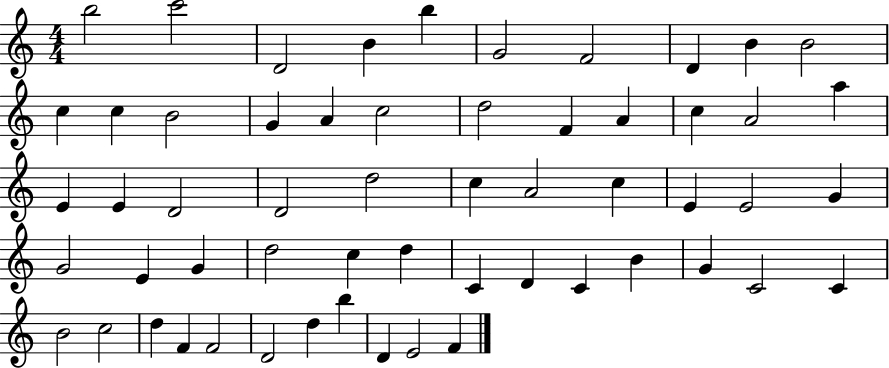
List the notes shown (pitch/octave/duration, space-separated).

B5/h C6/h D4/h B4/q B5/q G4/h F4/h D4/q B4/q B4/h C5/q C5/q B4/h G4/q A4/q C5/h D5/h F4/q A4/q C5/q A4/h A5/q E4/q E4/q D4/h D4/h D5/h C5/q A4/h C5/q E4/q E4/h G4/q G4/h E4/q G4/q D5/h C5/q D5/q C4/q D4/q C4/q B4/q G4/q C4/h C4/q B4/h C5/h D5/q F4/q F4/h D4/h D5/q B5/q D4/q E4/h F4/q